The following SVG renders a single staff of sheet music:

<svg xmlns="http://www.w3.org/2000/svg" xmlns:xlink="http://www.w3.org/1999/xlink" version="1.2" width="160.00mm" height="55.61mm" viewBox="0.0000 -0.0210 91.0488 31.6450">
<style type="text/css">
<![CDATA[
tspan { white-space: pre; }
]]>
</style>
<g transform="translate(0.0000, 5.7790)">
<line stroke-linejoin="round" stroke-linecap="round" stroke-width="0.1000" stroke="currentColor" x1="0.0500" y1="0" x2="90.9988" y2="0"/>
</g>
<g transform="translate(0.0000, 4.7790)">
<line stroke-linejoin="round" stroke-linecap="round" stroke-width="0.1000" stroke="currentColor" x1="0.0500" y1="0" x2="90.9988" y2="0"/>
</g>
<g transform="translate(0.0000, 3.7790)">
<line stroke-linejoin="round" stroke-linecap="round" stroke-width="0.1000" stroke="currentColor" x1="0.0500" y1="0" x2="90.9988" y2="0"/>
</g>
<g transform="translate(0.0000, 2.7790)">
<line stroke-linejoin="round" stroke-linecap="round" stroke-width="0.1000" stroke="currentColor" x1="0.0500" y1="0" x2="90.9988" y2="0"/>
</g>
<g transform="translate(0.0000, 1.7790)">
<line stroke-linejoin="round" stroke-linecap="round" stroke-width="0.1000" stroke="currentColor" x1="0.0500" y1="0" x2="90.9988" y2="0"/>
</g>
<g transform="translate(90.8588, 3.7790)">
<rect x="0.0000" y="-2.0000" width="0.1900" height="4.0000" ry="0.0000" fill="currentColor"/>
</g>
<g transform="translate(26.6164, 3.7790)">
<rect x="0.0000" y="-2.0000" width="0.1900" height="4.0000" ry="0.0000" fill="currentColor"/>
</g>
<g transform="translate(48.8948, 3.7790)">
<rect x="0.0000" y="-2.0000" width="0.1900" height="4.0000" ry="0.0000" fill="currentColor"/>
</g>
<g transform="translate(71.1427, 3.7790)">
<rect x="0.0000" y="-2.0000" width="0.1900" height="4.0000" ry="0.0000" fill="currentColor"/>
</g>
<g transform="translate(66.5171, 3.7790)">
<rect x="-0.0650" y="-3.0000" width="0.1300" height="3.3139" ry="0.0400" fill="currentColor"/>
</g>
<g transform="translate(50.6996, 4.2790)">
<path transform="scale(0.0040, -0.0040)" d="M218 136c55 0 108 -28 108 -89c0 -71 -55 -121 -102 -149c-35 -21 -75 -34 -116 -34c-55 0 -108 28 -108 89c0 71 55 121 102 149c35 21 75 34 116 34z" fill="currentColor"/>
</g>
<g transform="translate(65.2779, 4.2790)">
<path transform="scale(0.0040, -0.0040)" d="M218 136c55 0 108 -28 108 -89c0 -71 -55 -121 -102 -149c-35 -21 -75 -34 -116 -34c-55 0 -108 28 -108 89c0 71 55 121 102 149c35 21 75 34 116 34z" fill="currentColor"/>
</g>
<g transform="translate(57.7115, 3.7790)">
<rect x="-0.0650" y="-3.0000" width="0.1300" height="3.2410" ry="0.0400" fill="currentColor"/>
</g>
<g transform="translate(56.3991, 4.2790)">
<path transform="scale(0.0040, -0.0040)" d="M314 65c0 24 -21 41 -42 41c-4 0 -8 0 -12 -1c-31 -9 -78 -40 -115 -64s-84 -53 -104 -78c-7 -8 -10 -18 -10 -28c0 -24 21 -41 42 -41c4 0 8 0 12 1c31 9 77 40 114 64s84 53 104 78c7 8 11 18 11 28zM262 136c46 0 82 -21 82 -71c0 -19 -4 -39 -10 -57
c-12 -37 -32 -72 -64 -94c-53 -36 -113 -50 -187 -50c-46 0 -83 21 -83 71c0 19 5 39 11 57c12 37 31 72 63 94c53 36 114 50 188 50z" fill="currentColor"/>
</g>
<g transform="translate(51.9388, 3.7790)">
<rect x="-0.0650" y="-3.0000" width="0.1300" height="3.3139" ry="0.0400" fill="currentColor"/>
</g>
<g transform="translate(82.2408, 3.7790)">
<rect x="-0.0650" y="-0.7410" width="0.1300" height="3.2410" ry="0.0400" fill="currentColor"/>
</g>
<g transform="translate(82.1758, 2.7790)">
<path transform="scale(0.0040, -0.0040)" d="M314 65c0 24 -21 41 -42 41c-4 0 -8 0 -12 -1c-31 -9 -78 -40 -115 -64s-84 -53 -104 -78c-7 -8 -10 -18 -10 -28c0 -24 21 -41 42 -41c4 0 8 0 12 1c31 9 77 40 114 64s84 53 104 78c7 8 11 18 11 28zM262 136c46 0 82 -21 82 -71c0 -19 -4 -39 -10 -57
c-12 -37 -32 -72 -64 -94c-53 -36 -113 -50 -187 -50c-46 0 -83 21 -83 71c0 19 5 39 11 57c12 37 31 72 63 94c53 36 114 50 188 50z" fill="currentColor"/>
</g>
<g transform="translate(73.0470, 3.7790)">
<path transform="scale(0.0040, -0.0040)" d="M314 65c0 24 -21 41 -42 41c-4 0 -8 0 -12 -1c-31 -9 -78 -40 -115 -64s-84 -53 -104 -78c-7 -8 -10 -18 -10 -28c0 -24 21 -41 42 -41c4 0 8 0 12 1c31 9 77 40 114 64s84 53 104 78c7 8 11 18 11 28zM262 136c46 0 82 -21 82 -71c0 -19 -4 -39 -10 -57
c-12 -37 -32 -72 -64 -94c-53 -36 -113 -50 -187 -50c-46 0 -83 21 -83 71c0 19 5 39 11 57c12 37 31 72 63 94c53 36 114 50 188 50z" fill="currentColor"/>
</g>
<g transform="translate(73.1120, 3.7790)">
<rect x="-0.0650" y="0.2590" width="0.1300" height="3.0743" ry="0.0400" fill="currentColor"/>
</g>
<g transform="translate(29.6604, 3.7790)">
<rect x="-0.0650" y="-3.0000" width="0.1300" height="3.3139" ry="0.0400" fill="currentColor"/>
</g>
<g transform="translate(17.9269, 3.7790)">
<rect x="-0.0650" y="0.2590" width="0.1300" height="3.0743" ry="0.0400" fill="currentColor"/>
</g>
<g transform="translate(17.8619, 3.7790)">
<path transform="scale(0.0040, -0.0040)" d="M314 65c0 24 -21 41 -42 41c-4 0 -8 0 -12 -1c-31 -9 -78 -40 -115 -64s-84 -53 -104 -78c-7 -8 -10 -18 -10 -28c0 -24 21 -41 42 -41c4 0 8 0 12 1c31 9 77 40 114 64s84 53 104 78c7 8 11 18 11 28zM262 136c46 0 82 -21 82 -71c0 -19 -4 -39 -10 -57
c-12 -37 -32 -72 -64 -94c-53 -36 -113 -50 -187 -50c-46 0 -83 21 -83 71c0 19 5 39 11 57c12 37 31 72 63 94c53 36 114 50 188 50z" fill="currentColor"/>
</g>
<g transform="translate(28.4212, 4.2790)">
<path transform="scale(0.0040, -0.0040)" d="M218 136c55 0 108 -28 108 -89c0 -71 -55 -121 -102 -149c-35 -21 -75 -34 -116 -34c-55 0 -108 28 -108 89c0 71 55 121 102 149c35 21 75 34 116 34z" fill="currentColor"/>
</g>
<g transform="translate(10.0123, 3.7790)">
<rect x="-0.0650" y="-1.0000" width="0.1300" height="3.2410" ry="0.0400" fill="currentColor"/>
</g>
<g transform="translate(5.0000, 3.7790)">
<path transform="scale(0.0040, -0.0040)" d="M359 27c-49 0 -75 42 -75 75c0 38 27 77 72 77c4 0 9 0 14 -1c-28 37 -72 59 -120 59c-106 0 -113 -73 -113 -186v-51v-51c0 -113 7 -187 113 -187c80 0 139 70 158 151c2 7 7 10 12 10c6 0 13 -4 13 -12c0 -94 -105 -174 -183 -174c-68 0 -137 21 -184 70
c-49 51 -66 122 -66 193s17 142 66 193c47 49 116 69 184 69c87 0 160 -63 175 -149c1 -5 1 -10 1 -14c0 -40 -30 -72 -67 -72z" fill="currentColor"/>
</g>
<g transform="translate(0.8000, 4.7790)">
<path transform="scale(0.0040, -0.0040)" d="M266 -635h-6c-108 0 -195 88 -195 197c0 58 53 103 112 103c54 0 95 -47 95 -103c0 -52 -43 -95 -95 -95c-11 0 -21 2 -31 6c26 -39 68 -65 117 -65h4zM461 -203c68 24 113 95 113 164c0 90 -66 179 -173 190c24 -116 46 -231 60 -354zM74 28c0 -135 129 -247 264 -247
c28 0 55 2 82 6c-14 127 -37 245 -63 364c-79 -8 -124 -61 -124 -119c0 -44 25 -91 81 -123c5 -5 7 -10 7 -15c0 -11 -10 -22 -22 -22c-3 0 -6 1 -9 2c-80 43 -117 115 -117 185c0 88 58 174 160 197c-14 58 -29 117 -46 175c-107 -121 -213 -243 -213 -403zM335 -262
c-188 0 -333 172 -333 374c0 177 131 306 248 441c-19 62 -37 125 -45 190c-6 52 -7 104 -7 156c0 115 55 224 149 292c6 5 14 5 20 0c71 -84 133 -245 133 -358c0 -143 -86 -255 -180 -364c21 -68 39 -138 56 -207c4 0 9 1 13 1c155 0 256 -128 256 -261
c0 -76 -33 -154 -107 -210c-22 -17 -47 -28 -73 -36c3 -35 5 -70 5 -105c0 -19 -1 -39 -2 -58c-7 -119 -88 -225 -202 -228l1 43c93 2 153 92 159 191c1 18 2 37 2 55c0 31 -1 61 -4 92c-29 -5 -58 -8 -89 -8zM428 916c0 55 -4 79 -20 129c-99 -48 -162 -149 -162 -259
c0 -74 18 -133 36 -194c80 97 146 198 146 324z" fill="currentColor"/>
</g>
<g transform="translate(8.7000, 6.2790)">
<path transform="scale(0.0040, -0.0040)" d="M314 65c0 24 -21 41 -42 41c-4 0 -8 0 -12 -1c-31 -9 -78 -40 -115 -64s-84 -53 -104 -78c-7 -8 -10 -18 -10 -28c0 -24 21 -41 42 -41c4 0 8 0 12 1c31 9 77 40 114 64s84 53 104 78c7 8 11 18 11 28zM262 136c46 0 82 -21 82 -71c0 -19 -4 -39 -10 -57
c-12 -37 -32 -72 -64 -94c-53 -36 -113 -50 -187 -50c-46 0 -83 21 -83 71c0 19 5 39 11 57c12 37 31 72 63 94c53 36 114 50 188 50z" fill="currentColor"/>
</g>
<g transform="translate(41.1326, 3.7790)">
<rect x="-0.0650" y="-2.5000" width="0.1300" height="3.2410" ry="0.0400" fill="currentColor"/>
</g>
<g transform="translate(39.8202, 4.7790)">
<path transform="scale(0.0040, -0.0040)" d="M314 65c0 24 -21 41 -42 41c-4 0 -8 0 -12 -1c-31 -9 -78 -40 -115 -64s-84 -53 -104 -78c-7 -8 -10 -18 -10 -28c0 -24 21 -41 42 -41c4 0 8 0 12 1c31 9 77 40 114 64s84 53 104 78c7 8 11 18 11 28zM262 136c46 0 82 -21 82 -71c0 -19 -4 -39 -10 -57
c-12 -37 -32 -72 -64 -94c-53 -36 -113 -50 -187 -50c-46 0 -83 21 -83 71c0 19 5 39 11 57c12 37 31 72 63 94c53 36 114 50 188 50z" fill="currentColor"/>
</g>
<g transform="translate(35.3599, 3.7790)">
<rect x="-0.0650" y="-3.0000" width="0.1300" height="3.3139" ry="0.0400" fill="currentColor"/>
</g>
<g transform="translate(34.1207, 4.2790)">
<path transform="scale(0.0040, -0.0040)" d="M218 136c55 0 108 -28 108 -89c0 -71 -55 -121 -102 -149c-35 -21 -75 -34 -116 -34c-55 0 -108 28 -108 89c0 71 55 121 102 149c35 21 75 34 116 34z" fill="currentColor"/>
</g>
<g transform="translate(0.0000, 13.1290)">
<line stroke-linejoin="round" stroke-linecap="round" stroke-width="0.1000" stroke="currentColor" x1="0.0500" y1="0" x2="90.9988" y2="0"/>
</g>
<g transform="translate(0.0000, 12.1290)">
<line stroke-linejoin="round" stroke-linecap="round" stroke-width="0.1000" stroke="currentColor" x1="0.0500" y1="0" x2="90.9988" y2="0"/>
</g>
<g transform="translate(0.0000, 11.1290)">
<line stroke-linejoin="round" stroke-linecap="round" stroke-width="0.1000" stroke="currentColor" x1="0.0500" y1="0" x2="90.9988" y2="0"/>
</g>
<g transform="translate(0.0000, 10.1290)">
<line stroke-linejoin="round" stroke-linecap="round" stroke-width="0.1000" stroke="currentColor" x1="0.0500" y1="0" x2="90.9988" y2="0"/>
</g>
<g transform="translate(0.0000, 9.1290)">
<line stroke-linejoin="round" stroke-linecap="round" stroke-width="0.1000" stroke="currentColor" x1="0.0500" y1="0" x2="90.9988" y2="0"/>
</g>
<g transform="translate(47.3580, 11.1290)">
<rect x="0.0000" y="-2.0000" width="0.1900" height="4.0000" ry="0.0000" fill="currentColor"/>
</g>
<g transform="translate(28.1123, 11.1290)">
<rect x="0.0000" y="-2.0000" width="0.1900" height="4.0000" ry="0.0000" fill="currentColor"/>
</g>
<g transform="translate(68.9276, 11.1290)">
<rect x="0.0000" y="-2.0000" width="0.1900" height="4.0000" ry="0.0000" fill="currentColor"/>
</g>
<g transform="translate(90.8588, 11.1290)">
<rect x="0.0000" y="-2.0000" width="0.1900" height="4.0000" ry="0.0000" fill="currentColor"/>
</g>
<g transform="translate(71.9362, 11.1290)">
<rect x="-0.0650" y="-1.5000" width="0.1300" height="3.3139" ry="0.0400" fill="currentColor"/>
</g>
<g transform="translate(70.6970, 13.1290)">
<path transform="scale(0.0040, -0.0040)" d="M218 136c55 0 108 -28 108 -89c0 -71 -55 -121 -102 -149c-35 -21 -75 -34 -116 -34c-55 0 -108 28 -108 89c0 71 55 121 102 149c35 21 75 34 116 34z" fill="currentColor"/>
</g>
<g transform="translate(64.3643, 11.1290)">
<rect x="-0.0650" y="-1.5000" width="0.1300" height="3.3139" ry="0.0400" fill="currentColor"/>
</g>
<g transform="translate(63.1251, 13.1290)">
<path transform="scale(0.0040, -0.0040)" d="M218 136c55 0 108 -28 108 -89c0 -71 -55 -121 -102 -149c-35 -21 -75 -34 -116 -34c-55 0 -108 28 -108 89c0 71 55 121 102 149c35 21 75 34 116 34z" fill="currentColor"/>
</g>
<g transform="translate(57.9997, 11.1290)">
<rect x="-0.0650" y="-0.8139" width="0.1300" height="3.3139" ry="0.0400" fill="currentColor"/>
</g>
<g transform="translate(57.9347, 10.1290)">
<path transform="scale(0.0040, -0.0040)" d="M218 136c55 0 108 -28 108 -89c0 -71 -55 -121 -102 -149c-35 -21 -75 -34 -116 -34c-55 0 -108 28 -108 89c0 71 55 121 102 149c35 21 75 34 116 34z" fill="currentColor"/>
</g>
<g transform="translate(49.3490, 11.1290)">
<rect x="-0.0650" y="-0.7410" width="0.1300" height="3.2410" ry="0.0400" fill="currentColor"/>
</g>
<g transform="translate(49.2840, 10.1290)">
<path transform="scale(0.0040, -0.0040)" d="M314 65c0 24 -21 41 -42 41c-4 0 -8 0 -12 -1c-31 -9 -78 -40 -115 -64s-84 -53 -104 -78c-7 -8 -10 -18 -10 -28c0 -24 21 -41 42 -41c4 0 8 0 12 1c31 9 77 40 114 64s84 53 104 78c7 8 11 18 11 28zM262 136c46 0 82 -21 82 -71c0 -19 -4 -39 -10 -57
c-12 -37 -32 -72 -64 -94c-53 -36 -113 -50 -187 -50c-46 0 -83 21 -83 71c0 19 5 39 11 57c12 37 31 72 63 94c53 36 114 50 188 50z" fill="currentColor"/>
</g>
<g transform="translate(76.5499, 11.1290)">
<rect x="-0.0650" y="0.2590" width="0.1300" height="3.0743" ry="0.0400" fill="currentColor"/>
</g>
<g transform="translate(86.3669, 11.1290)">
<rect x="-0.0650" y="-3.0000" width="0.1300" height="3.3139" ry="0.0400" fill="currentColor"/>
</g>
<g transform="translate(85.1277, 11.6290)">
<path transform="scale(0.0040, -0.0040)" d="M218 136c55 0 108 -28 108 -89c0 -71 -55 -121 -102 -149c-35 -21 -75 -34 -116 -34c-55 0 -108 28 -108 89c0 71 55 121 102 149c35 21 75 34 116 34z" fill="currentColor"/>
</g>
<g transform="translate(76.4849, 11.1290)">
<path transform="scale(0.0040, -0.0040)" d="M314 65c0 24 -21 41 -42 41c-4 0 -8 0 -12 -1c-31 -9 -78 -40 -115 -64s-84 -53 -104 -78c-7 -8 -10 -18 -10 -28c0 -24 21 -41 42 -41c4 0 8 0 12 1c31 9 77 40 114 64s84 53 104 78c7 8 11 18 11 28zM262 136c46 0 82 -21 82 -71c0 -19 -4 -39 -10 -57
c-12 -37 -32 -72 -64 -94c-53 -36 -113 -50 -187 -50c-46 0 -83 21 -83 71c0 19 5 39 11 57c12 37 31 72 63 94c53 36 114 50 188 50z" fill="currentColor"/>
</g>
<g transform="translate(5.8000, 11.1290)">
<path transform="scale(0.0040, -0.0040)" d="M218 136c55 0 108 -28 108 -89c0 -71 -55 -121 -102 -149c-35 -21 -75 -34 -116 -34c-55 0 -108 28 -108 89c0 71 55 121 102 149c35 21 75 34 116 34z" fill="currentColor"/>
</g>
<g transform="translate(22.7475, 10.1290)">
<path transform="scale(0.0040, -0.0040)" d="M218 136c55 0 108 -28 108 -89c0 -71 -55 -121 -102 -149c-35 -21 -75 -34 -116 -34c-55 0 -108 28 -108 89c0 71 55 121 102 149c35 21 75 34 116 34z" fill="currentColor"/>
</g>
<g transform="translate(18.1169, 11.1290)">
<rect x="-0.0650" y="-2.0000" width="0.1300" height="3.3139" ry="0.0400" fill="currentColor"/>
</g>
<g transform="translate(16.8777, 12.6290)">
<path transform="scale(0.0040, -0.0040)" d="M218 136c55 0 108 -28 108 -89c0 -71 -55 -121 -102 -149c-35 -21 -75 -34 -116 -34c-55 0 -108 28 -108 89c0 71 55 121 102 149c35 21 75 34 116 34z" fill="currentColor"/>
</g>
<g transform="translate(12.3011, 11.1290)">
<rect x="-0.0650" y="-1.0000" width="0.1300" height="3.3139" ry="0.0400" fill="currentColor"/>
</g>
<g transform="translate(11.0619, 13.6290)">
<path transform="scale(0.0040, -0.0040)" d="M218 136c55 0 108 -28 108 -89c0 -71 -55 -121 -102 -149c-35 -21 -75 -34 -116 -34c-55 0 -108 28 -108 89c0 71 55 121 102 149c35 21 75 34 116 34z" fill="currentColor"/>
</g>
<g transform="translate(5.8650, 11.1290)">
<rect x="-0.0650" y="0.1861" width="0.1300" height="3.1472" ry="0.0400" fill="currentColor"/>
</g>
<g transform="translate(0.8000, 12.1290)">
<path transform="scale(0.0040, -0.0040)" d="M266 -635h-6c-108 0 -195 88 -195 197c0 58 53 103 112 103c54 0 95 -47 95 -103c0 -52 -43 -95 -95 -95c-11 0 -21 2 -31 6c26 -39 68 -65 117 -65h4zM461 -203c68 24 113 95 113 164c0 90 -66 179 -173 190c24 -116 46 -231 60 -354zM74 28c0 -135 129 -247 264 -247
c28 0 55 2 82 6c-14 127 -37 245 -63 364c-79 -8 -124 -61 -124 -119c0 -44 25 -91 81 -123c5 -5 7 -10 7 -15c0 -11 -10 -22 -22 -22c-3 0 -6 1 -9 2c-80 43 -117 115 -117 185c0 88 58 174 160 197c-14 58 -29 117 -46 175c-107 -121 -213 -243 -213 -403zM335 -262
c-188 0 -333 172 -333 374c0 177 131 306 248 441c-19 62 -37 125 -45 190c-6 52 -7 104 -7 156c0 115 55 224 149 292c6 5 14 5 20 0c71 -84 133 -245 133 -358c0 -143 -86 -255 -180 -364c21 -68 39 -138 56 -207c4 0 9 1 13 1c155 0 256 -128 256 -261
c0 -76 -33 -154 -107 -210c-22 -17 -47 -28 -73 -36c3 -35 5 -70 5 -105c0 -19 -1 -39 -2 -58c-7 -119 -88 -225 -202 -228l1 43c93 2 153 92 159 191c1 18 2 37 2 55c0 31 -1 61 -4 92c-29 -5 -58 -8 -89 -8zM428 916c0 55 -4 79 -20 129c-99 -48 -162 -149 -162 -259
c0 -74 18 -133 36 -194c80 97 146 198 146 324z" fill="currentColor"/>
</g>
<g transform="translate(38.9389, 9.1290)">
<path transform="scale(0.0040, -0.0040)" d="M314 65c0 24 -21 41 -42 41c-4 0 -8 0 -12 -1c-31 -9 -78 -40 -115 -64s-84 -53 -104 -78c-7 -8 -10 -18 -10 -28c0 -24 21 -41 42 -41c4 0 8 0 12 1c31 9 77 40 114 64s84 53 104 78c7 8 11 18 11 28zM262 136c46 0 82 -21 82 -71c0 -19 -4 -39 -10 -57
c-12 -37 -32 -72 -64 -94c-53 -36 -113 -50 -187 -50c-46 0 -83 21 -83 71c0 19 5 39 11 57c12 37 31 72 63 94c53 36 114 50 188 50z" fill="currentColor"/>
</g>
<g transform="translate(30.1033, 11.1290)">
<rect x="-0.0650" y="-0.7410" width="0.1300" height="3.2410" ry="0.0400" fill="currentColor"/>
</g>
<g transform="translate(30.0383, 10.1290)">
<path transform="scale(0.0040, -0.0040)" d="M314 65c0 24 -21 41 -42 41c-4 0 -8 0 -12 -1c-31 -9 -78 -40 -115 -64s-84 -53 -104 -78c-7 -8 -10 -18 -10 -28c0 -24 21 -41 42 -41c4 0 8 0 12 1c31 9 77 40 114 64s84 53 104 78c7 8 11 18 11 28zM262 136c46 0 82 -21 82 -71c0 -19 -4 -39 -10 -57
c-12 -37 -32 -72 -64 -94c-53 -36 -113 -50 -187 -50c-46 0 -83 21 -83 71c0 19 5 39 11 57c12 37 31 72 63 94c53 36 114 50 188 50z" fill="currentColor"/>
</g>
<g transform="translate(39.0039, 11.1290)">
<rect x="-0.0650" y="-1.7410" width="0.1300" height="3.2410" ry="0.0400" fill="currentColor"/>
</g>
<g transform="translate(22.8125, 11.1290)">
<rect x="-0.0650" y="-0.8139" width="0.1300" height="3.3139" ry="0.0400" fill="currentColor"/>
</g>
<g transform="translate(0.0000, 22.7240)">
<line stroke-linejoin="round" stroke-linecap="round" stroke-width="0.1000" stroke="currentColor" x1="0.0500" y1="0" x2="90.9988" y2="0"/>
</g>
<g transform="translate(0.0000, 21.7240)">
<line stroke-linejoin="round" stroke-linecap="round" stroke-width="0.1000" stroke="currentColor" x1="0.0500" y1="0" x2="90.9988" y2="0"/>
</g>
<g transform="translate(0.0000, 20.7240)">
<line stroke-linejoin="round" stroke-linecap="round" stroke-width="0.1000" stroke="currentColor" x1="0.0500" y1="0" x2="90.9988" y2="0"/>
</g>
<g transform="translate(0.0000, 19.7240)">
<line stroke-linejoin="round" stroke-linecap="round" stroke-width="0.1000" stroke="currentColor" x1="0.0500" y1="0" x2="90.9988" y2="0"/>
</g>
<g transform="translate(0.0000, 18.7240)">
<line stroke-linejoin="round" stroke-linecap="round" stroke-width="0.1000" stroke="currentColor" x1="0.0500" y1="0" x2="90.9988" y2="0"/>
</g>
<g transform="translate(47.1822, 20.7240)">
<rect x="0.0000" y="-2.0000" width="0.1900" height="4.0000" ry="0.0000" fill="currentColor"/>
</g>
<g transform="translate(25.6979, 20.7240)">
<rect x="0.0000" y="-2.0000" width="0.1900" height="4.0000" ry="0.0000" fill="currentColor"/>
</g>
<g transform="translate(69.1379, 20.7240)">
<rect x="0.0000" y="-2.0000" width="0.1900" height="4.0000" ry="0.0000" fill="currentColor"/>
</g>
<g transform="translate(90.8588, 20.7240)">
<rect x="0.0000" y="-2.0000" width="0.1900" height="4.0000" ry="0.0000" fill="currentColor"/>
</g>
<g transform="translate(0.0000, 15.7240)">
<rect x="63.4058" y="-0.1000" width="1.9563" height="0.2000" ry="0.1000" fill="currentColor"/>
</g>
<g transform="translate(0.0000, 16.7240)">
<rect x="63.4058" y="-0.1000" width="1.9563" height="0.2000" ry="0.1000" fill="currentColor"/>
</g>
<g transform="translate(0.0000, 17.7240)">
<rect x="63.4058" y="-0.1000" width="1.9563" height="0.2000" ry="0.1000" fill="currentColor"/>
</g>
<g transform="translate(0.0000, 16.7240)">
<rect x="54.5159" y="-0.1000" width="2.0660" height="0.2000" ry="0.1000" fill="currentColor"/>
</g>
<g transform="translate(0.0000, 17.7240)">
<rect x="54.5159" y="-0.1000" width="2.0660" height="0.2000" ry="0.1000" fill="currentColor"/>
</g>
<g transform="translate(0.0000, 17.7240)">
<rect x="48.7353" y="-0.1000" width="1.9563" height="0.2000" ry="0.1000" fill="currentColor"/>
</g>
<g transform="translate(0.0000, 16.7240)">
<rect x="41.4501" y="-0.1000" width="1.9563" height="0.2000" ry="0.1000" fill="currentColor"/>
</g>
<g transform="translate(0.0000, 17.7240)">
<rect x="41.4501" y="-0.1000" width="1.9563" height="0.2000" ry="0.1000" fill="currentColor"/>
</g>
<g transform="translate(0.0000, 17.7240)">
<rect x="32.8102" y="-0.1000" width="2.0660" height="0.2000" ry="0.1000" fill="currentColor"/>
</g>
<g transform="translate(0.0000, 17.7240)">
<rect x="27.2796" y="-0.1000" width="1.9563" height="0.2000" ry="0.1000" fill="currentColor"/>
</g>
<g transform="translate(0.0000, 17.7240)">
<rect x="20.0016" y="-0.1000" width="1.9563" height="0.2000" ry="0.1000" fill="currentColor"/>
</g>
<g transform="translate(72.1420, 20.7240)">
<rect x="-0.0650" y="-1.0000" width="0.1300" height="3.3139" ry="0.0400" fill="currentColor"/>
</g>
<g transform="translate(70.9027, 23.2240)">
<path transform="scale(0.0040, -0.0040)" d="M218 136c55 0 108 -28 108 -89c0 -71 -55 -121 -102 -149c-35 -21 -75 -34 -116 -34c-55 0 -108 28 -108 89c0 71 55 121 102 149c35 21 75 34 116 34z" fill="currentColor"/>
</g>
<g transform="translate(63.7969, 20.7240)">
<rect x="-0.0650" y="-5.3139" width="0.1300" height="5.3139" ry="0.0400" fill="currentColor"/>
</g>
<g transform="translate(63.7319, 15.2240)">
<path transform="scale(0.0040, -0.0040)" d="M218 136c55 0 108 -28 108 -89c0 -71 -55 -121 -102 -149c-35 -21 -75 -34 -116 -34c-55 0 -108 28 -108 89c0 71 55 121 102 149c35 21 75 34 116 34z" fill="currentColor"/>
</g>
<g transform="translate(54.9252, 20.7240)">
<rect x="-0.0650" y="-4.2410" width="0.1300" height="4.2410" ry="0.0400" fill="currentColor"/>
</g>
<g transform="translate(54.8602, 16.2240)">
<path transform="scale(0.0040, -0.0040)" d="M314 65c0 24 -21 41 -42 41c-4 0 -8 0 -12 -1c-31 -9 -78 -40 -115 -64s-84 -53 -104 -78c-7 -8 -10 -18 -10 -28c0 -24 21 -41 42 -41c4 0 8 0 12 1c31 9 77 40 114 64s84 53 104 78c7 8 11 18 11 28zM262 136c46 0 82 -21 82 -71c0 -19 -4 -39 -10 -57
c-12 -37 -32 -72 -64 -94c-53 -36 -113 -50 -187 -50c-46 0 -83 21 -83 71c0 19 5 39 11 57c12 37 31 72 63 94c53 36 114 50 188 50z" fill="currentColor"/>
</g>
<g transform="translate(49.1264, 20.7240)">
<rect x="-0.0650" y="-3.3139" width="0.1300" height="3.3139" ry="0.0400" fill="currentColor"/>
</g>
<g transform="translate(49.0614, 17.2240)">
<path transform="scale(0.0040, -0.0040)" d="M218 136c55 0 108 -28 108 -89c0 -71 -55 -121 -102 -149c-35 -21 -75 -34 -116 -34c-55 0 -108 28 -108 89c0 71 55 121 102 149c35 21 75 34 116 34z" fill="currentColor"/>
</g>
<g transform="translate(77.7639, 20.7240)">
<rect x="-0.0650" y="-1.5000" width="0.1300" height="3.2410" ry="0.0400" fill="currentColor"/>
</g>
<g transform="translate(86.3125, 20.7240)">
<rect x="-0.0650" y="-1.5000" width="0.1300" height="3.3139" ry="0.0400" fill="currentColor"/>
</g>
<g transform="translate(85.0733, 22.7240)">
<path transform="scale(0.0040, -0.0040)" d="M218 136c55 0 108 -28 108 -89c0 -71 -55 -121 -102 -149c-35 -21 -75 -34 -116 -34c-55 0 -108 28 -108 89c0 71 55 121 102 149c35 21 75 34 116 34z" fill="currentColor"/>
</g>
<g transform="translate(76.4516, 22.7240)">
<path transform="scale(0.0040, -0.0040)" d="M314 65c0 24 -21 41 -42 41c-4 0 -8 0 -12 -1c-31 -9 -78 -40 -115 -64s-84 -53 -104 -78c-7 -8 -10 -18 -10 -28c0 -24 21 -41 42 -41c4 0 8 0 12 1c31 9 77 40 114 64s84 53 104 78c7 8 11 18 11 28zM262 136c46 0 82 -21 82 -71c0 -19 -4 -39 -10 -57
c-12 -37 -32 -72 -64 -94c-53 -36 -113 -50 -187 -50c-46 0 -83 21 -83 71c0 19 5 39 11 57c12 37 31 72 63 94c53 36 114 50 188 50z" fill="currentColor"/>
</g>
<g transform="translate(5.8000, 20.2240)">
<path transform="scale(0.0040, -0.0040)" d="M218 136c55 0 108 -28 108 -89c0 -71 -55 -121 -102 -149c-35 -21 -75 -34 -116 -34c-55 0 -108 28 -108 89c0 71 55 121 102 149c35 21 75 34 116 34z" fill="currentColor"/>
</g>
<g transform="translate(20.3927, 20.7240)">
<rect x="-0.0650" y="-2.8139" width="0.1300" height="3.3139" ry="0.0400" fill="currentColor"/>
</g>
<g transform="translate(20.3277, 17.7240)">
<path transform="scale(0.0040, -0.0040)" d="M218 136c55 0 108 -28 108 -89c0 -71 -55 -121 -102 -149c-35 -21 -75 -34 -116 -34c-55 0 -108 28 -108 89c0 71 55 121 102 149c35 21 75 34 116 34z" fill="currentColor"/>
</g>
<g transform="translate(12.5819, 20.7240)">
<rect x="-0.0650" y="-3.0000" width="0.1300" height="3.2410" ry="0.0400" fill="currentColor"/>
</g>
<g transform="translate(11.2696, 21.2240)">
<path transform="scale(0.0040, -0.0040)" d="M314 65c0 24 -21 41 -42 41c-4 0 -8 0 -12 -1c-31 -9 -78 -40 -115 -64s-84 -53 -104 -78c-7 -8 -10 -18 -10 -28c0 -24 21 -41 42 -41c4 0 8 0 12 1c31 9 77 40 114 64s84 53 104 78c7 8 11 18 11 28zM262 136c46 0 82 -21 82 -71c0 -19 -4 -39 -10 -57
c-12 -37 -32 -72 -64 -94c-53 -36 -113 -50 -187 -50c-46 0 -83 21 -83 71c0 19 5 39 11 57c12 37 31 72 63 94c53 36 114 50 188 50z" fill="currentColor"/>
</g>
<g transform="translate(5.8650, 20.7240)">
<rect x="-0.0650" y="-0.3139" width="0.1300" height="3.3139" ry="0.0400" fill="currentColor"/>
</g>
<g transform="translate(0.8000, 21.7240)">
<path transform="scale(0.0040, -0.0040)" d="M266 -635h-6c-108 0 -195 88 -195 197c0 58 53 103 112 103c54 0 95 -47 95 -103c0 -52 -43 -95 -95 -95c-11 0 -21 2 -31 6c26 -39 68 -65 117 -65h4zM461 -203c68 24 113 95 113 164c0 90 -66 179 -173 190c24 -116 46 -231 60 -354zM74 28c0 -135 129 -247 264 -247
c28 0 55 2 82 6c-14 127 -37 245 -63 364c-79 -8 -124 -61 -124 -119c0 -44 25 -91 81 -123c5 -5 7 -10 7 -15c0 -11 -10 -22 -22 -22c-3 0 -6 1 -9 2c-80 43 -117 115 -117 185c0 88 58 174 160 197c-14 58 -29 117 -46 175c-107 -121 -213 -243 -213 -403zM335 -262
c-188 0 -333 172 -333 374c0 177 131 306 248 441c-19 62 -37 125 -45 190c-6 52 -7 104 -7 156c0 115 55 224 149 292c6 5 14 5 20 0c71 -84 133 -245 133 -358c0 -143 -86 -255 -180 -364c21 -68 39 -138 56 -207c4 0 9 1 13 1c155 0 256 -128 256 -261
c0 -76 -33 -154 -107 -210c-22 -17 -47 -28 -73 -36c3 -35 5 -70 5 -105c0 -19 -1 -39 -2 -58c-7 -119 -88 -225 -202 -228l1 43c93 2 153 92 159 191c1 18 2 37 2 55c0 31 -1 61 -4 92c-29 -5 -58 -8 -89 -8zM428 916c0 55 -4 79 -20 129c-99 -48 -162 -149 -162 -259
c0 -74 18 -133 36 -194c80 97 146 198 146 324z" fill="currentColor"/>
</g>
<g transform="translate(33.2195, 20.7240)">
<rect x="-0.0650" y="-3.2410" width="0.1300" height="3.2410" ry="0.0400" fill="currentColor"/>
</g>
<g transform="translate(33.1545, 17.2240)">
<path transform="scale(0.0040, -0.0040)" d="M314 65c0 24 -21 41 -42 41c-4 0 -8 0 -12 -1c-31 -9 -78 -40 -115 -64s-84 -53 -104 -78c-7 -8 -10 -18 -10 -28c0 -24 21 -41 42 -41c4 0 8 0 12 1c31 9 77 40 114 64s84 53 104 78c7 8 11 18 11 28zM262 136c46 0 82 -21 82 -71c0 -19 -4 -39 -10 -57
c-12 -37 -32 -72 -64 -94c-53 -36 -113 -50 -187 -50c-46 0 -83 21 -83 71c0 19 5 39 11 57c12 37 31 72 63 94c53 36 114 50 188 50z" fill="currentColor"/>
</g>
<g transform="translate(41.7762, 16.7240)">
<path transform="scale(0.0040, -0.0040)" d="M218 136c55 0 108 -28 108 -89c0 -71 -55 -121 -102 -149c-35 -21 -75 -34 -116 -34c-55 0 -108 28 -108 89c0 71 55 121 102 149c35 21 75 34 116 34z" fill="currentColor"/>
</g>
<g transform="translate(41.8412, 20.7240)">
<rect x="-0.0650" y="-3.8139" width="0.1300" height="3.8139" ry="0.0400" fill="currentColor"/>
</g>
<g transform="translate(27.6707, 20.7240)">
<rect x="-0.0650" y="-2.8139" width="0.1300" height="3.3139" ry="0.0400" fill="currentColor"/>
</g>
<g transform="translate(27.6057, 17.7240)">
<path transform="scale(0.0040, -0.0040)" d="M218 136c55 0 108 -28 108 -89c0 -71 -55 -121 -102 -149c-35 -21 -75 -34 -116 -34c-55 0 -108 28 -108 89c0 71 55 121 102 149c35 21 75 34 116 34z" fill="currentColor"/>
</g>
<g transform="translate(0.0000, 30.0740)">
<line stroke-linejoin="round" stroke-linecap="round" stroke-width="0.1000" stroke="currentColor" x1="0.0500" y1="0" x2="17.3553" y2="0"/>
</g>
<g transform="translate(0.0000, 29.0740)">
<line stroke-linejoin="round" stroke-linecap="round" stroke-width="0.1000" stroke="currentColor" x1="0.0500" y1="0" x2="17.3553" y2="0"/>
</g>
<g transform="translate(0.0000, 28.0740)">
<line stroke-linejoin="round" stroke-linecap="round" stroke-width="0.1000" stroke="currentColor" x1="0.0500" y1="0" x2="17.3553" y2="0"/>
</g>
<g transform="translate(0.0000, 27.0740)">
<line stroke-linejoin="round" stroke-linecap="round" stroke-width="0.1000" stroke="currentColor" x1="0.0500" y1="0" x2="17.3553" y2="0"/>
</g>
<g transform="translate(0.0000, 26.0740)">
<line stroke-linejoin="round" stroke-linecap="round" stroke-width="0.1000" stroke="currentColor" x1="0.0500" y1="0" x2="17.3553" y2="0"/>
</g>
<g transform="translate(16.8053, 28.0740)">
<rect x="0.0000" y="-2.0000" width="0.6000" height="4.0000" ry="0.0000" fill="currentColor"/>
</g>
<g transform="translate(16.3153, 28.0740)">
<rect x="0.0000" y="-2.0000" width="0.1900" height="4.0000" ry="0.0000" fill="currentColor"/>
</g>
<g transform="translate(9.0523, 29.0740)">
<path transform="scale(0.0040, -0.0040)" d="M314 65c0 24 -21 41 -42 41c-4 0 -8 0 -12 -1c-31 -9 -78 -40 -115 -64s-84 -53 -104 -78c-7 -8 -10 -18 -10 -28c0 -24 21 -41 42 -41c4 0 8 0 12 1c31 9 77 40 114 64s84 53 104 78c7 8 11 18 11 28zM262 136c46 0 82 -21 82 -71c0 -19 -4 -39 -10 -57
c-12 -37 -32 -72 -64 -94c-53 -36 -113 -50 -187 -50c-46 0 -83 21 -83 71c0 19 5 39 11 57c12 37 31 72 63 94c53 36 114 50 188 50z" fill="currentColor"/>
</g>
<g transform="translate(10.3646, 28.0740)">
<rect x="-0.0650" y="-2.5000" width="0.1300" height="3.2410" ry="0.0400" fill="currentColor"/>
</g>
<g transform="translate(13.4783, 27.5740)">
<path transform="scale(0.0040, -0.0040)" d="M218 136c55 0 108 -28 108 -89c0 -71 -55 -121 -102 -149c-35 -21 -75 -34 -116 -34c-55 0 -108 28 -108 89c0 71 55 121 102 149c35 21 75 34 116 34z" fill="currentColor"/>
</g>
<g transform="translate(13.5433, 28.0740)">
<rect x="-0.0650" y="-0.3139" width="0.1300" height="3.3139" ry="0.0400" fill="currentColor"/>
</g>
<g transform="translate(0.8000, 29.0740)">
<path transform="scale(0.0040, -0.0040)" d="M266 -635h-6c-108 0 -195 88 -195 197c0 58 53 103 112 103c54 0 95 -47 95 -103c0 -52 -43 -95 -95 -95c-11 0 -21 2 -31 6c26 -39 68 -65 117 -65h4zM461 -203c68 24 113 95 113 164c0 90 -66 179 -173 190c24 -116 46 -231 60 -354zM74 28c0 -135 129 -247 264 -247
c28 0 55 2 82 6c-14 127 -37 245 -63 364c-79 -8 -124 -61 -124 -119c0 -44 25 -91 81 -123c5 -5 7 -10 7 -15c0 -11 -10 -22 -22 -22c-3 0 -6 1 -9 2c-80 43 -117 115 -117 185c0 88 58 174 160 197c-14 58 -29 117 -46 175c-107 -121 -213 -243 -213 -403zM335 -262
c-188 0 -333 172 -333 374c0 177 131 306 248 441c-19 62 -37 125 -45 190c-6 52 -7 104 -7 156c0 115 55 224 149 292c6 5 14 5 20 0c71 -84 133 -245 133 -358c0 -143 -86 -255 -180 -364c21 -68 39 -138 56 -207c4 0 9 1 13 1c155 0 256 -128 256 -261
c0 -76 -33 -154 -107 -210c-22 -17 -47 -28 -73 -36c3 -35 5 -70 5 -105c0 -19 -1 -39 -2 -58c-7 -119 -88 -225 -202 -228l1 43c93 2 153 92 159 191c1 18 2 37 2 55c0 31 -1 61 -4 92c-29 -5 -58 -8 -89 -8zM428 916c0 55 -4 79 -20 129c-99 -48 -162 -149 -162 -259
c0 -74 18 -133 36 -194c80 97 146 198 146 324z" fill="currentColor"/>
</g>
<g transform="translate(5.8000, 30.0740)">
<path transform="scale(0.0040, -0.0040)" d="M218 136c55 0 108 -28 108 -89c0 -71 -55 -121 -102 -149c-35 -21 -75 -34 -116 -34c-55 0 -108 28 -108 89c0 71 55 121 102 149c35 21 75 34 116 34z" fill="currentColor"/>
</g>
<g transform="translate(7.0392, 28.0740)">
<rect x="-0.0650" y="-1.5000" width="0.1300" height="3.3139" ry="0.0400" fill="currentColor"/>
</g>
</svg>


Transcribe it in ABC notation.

X:1
T:
M:C
L:1/8
K:C
D4 B4 | A2 A2 G4 | A2 A4 A2 | B4 d4 |
B2 D2 F2 d2 | d4 f4 | d4 d2 E2 | E2 B4 A2 |
c2 A4 a2 | a2 b4 c'2 | b2 d'4 f'2 | D2 E4 E2 |
E2 G4 c2 |]